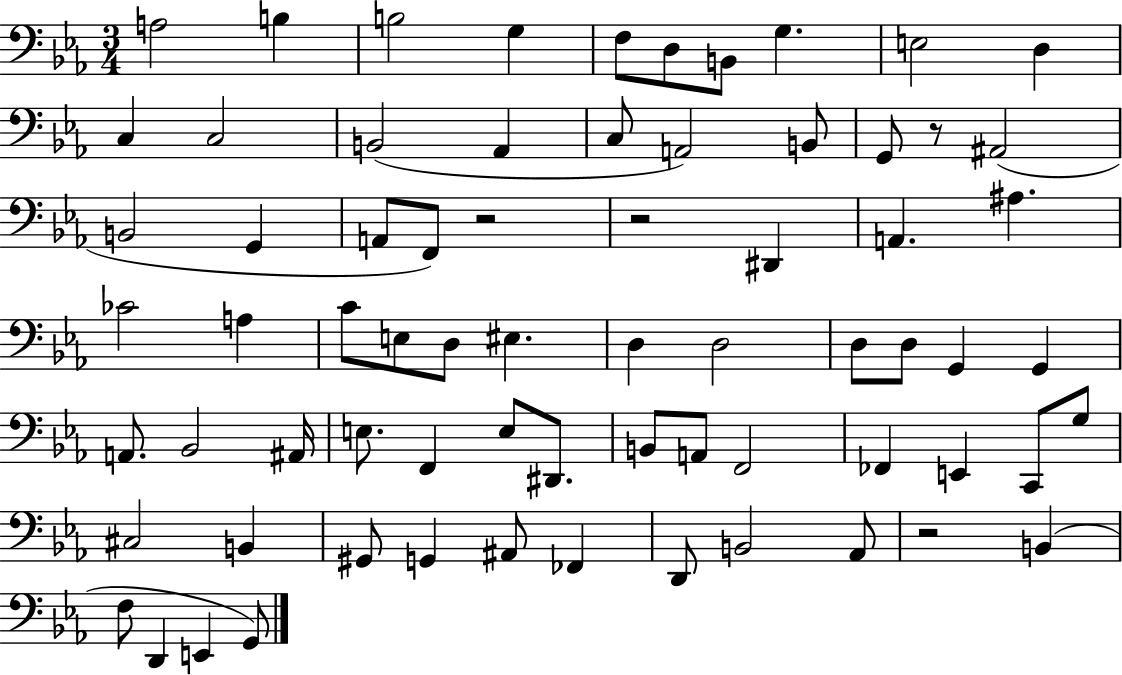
A3/h B3/q B3/h G3/q F3/e D3/e B2/e G3/q. E3/h D3/q C3/q C3/h B2/h Ab2/q C3/e A2/h B2/e G2/e R/e A#2/h B2/h G2/q A2/e F2/e R/h R/h D#2/q A2/q. A#3/q. Cb4/h A3/q C4/e E3/e D3/e E#3/q. D3/q D3/h D3/e D3/e G2/q G2/q A2/e. Bb2/h A#2/s E3/e. F2/q E3/e D#2/e. B2/e A2/e F2/h Fb2/q E2/q C2/e G3/e C#3/h B2/q G#2/e G2/q A#2/e Fb2/q D2/e B2/h Ab2/e R/h B2/q F3/e D2/q E2/q G2/e